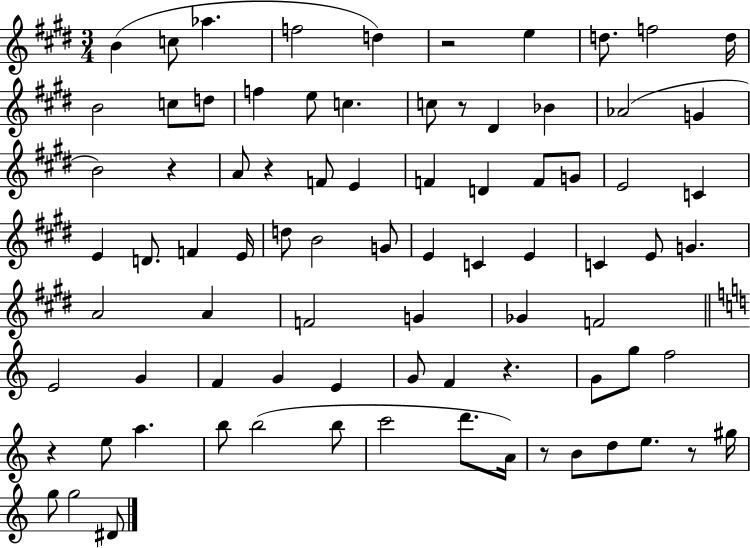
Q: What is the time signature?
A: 3/4